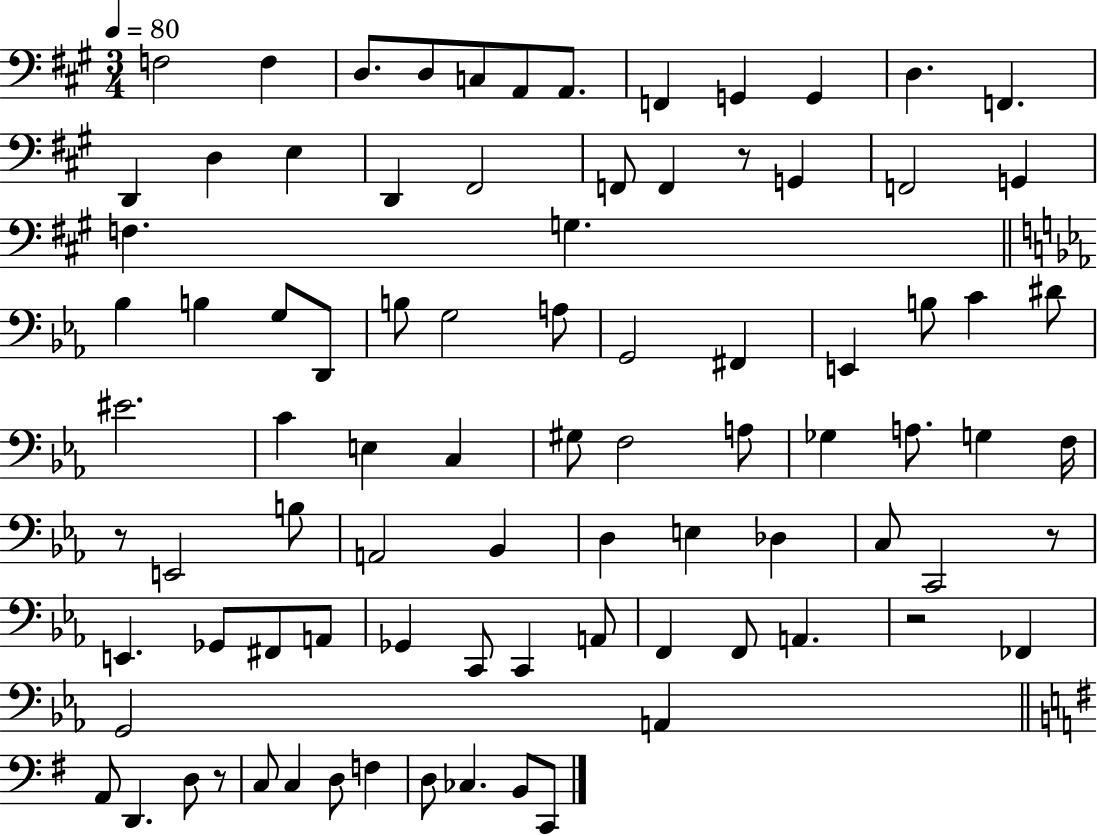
X:1
T:
M:3/4
L:1/8
Q:1/4=80
K:A clef=bass
=F,4 =F,2 | D,3/2 D, =C, A,, A,,3/2 | =F,,2 =G,,2 =G,,2 | D,3 =F,,3 |
D,,2 D,2 E,2 | D,,2 F,,4 | =F,, =F,,2 z =G,,2 | =F,,4 =G,,2 |
=F,3 =G,3 ||
K:Eb clef=bass
B,2 =B,2 G, D,, | =B, G,4 =A, | G,,4 ^F,,2 | =E,,2 =B, C2 ^D |
^E6 | C2 =E,2 C,2 | ^G, F,4 =A, | _G,2 =A,3/2 =G,2 F,/2 |
z =E,,4 =B, | =A,,4 B,,2 | D,2 =E,2 _D,2 | C, C,,4 z |
=E,,3 _G,, ^F,, =A,, | _G,,2 C,, C,,2 =A,, | F,,2 F,, =A,,3 | z4 _F,,2 |
G,,4 =A,,2 ||
K:G clef=bass
A,, D,,3 D, z | C, C,2 D, =F,2 | D, _C,3 B,, =C,, |]